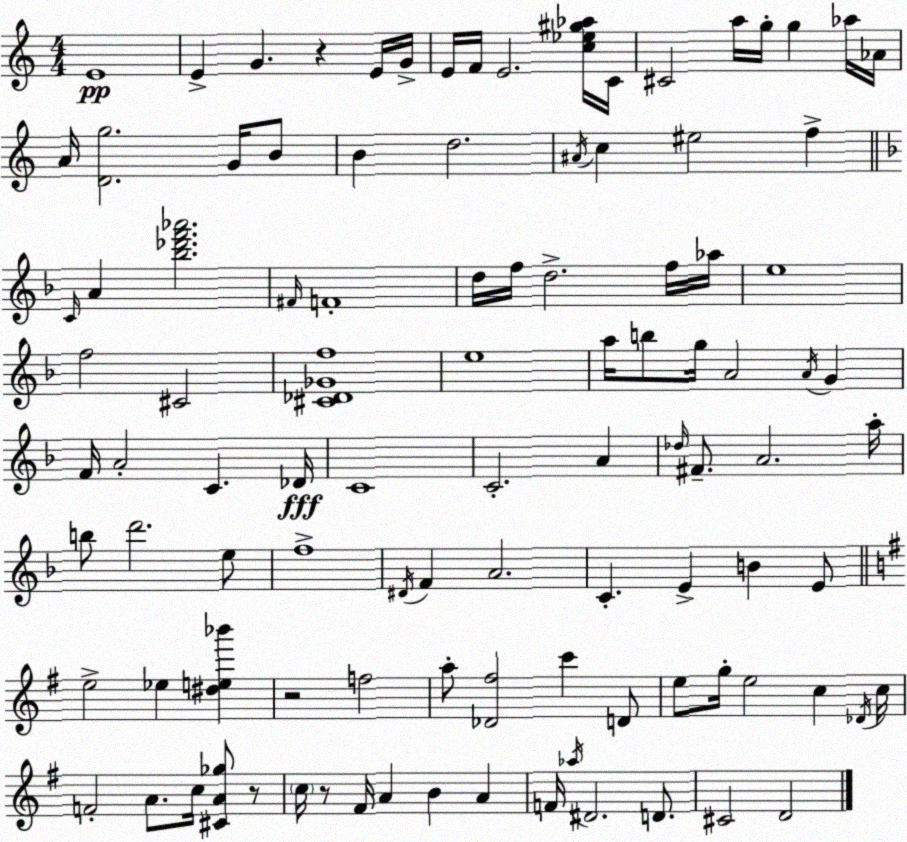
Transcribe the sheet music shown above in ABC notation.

X:1
T:
M:4/4
L:1/8
K:Am
!pp!E8 | !accent!E2 G3 z2 E/2 !accent!G/2 | E/2 F/2 E6 [c_e^g_a]/2 C/2 | ^C4 a/2 .g/2 g2 _a/2 _A/2 |
A/2 [Dg]6 G/2 B | B2 d6 | {/^A/2} c2 ^e4 !accent!f2 ||
K:Dm
{C/2} A2 [b_d'f'_a']6 | {^F/2} .=F8 | d/2 f/2 !accent!d6 f/2 _a/2 | e8 |
f4 ^C4 | [^C_D_Gf]8 | e8 | a/2 =b g/2 A4 {/A/2} G2 |
F/2 .A4 C3 !fff!_D/2 | C8 | .C6 A2 | {_d/2} !tenuto!^F3/2 A6 .a/2 |
=b d'6 e | !accent!f8 | {/^D/2} F2 A6 | .C3 !accent!E2 =B2 E ||
K:Em
!accent!e4 _e2 [^d=e_b']2 | z4 =f4 | .a [_Df]4 c'2 =D | e .g/2 e4 c2 {/_D/2} c/2 |
.=F4 A3/2 c/2 [^CA_g] z | c/2 z F/2 A2 B2 A2 | =F/2 {/_a/2} ^D6 =D3/2 | ^C4 D4 |]